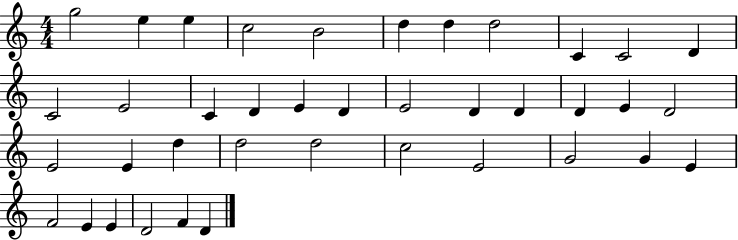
{
  \clef treble
  \numericTimeSignature
  \time 4/4
  \key c \major
  g''2 e''4 e''4 | c''2 b'2 | d''4 d''4 d''2 | c'4 c'2 d'4 | \break c'2 e'2 | c'4 d'4 e'4 d'4 | e'2 d'4 d'4 | d'4 e'4 d'2 | \break e'2 e'4 d''4 | d''2 d''2 | c''2 e'2 | g'2 g'4 e'4 | \break f'2 e'4 e'4 | d'2 f'4 d'4 | \bar "|."
}